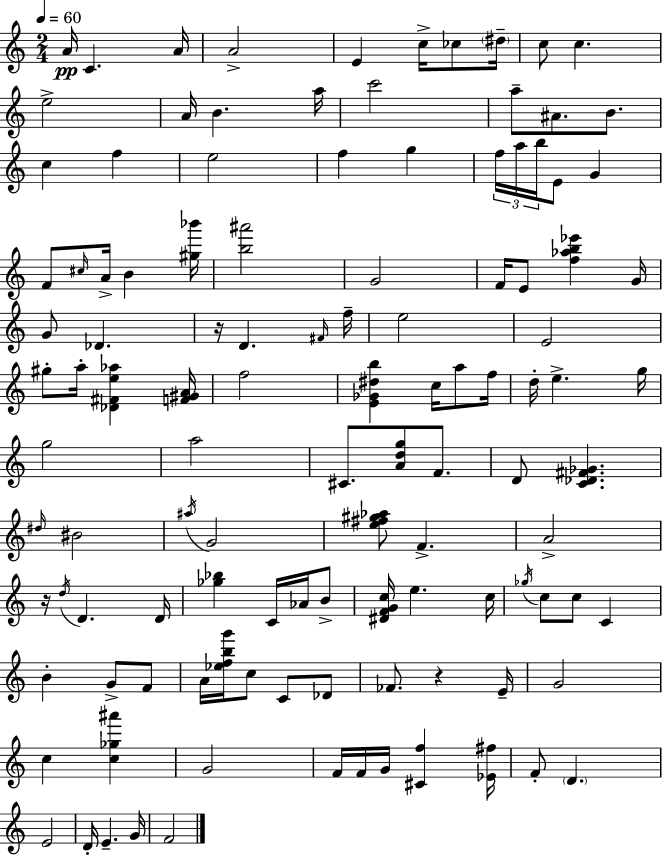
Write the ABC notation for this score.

X:1
T:
M:2/4
L:1/8
Q:1/4=60
K:C
!pp!A/2 C3 A/2 | !accent!A4 | E2 !accent!c/2 _c !tenuto!^d/2 | c c3 |
!accent!e4 | A/2 B3 a/2 | c'4 | !tenuto!a ^A3/2 B3/2 |
c2 f2 | e4 | f2 g2 | (3f/2 a/2 b/2 E G2 |
F {^c/2} !accent!A/2 B2 [^g_b']/2 | [b^a']4 | G4 | F/2 E [f_ab_e']2 G/2 |
G _D3 | z/2 D3 {^F/2} !tenuto!=f/2 | e4 | E4 |
.^g .a/2 [_D^Fe_a]2 [=F^G=A]/2 | f4 | [E_G^db]2 c/2 a f/2 | .d/2 !accent!e3 g/2 |
g4 | a4 | ^C3/2 [Adg] F3/2 | D [C_D^F_G]3 |
{^d/2} ^B4 | {/^a/2} G4 | [e^f^g_a] !accent!=F3 | !accent!A4 |
z/2 {/d/2} D3 D/2 | [_g_b]2 C/2 _A/2 !accent!=B | [^DFGc]/2 e3 c/2 | {/_g/2} c c C2 |
.B2 !accent!G F | A/2 [_efbg']/2 c C _D | _F3/2 z2 !tenuto!E/2 | G4 |
c2 [c_g^a']2 | G4 | F/2 F/2 G/2 [^Cf]2 [_E^f]/2 | .F D3 |
E4 | .D/2 !tenuto!E3 G/2 | F4 |]